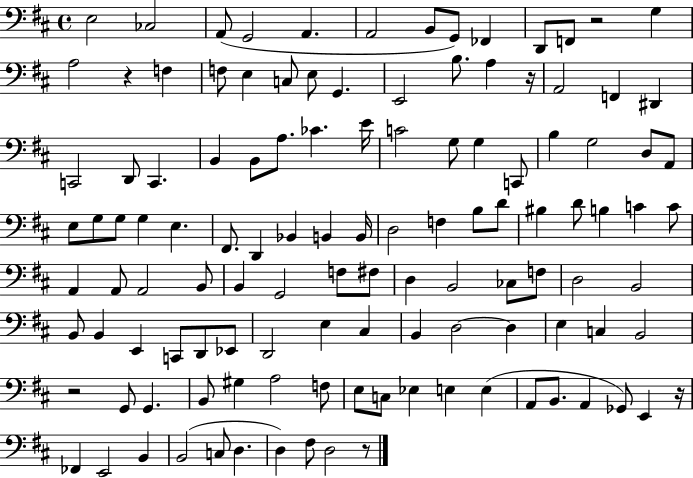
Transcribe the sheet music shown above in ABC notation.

X:1
T:
M:C
L:1/8
K:D clef=bass
E,4 _C,4 | (A,, G,,4 A,,3 | A,,4 B,, G,,) _F,,2 | D,, =F,, z4 G,2 |
A,4 z2 =F,2 | =F, E,2 =C, E, G,,3 | E,,4 B,3/2 A,2 z/2 | A,,4 =F,,2 ^D,,2 |
=C,,4 D,, =C,,3 | B,,2 B,, A,3/2 _C3 E/2 | =C4 G, G,2 =C,, | B,2 G,4 D, A,, |
E, G, G, G,2 E,3 | F,,3/2 D,,2 _B,,2 =B,,2 =B,,/2 | D,4 =F,2 B, D | ^B,2 D =B,2 =C2 =C |
A,,2 A,, A,,4 B,, | B,,2 G,,4 =F, ^F, | D,2 B,,4 _C, =F, | D,4 B,,4 |
B,, B,,2 E,,2 =C,, D,, _E,, | D,,4 E,2 C,2 | B,,2 D,4- D,2 | E,2 =C,2 B,,4 |
z4 G,, G,,3 | B,, ^G,2 A,4 =F, | E, =C, _E,2 =E,2 (=E,2 | A,, B,,3/2 A,,2 _G,,) E,,2 z/2 |
_F,,2 E,,4 B,,2 | (B,,4 =C, D,3 | D,2) F, D,4 z |]